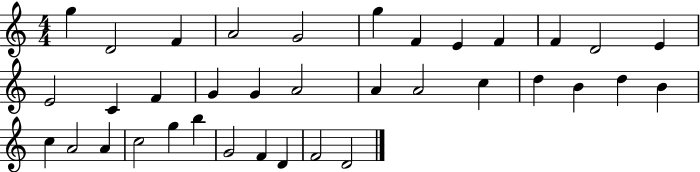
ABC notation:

X:1
T:
M:4/4
L:1/8
K:C
g2 D4 F2 | A4 G4 | g2 F2 E2 F2 | F2 D4 E2 |
E4 C2 F2 | G2 G2 A4 | A2 A4 c2 | d2 B2 d2 B2 |
c2 A4 A2 | c4 g2 b2 | G4 F2 D2 | F4 D4 |]